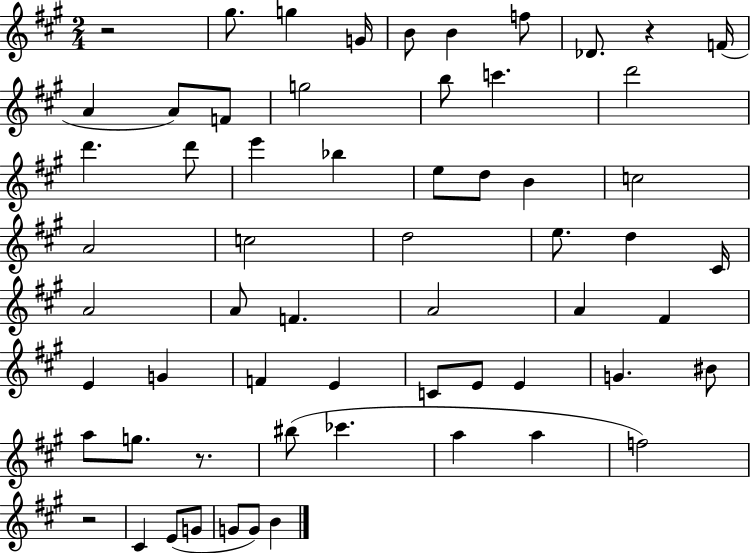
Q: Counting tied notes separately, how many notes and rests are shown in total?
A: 61